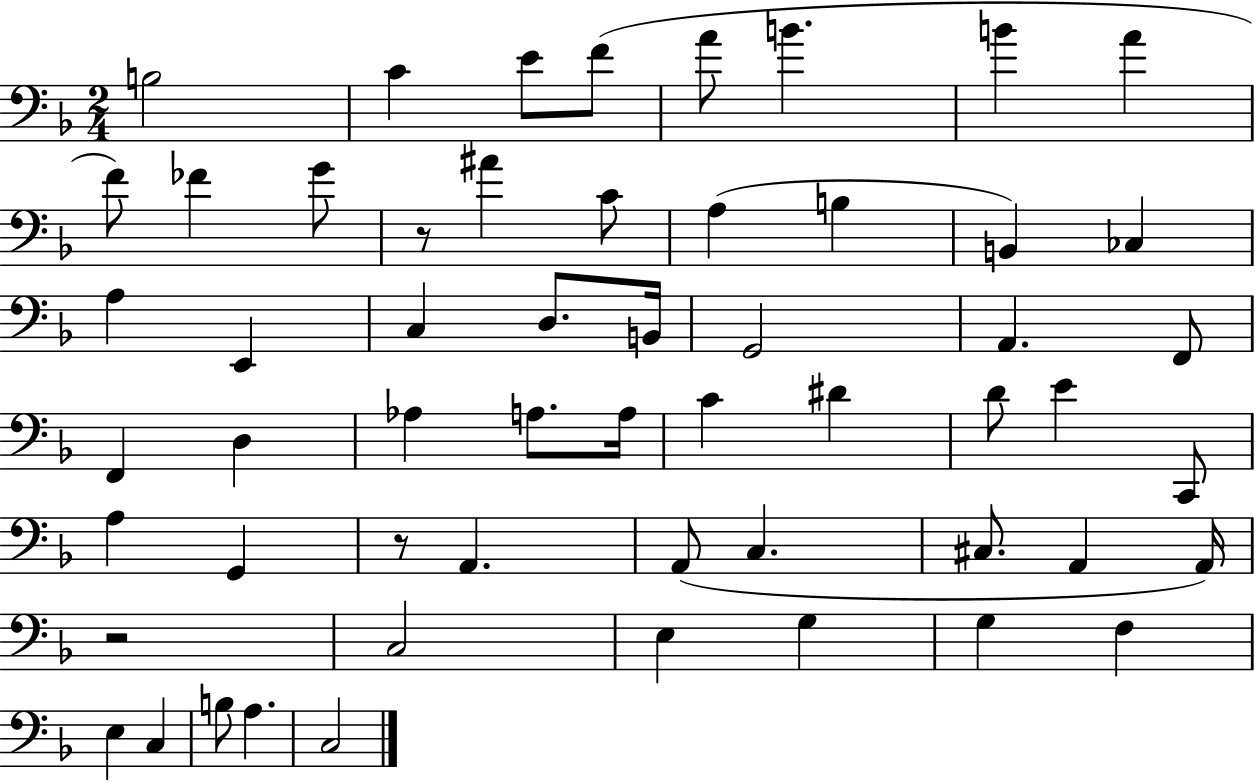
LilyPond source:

{
  \clef bass
  \numericTimeSignature
  \time 2/4
  \key f \major
  b2 | c'4 e'8 f'8( | a'8 b'4. | b'4 a'4 | \break f'8) fes'4 g'8 | r8 ais'4 c'8 | a4( b4 | b,4) ces4 | \break a4 e,4 | c4 d8. b,16 | g,2 | a,4. f,8 | \break f,4 d4 | aes4 a8. a16 | c'4 dis'4 | d'8 e'4 c,8 | \break a4 g,4 | r8 a,4. | a,8( c4. | cis8. a,4 a,16) | \break r2 | c2 | e4 g4 | g4 f4 | \break e4 c4 | b8 a4. | c2 | \bar "|."
}